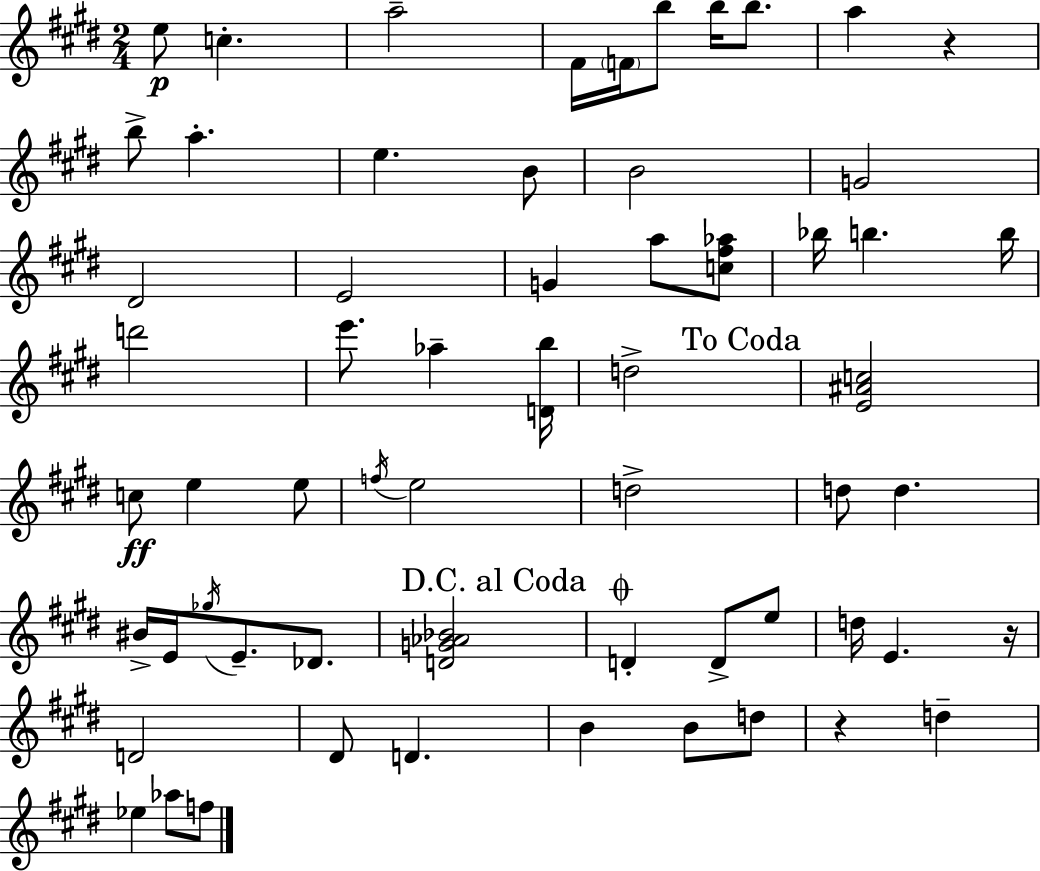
X:1
T:
M:2/4
L:1/8
K:E
!p!e .=c3 | !tenuto!a4 | F/2 =F/2 b b/2 b3/2 | a2 z2 |
!accent!b .a3 | e3 B | B4 | =G4 |
D4 | E4 | =G2 a [=cf_a] | _b/2 =b3 =b/2 |
=d'4 | e'3/2 !tenuto!_a2 [=Db]/2 | !accent!=d4 "^To Coda"| [E^A=c]4 |
!ff!=c e2 e | {/=f/2} e4 | !accent!=d4 | =d =d3 |
!accent!^B/2 E/2 {/_g/2} !tenuto!E3/2 _D3/2 | [=D=G_A_B]4 "^D.C. al Coda"| !coda!.=D2 !accent!=D e | =d/2 E3 z/2 |
=D4 | D =D3 | B2 B =d | z2 !tenuto!=d2 |
_e2 _a =f |]